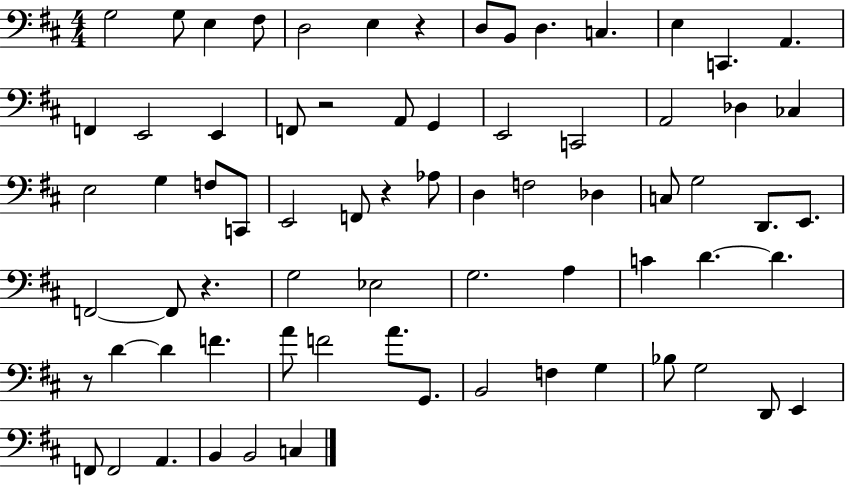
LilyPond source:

{
  \clef bass
  \numericTimeSignature
  \time 4/4
  \key d \major
  g2 g8 e4 fis8 | d2 e4 r4 | d8 b,8 d4. c4. | e4 c,4. a,4. | \break f,4 e,2 e,4 | f,8 r2 a,8 g,4 | e,2 c,2 | a,2 des4 ces4 | \break e2 g4 f8 c,8 | e,2 f,8 r4 aes8 | d4 f2 des4 | c8 g2 d,8. e,8. | \break f,2~ f,8 r4. | g2 ees2 | g2. a4 | c'4 d'4.~ d'4. | \break r8 d'4~ d'4 f'4. | a'8 f'2 a'8. g,8. | b,2 f4 g4 | bes8 g2 d,8 e,4 | \break f,8 f,2 a,4. | b,4 b,2 c4 | \bar "|."
}